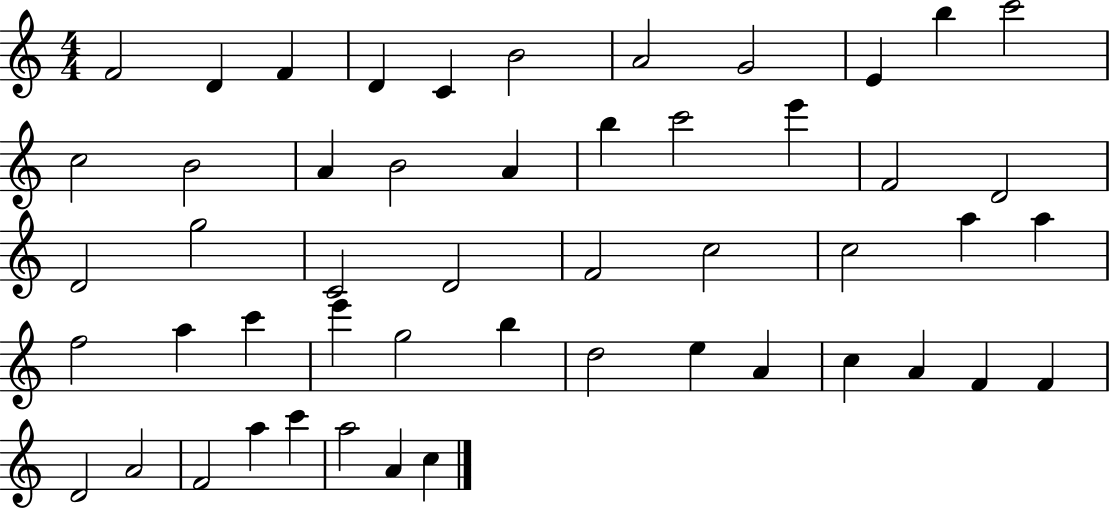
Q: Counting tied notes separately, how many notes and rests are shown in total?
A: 51